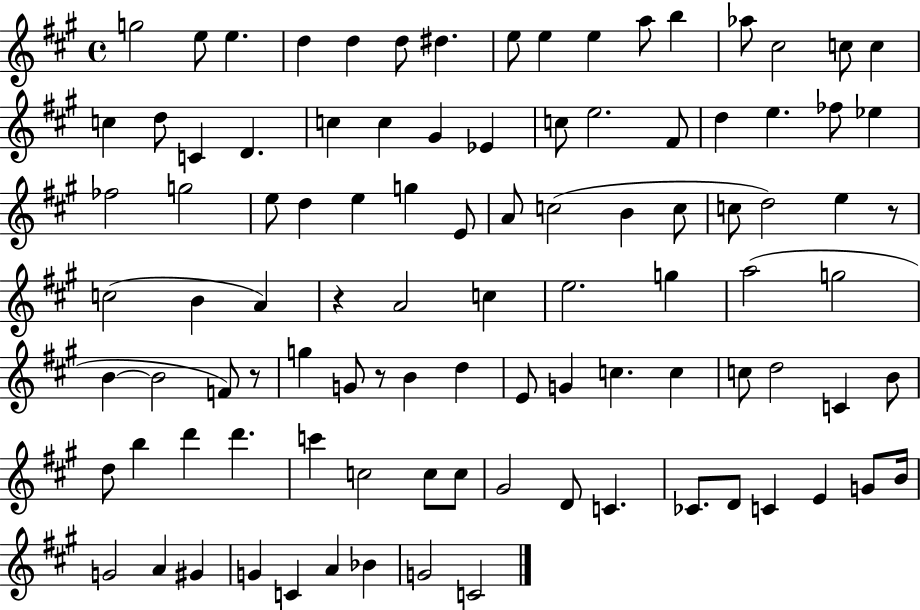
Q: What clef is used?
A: treble